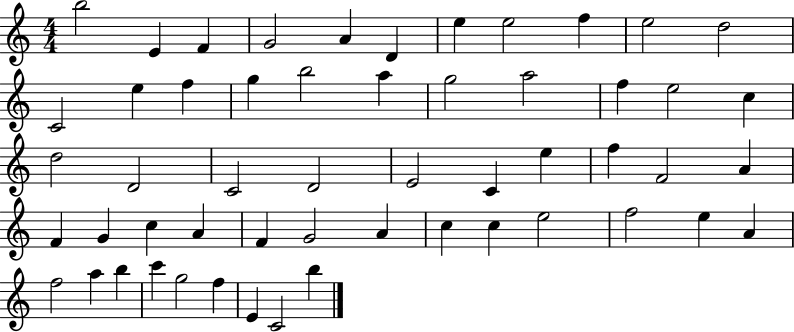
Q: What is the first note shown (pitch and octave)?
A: B5